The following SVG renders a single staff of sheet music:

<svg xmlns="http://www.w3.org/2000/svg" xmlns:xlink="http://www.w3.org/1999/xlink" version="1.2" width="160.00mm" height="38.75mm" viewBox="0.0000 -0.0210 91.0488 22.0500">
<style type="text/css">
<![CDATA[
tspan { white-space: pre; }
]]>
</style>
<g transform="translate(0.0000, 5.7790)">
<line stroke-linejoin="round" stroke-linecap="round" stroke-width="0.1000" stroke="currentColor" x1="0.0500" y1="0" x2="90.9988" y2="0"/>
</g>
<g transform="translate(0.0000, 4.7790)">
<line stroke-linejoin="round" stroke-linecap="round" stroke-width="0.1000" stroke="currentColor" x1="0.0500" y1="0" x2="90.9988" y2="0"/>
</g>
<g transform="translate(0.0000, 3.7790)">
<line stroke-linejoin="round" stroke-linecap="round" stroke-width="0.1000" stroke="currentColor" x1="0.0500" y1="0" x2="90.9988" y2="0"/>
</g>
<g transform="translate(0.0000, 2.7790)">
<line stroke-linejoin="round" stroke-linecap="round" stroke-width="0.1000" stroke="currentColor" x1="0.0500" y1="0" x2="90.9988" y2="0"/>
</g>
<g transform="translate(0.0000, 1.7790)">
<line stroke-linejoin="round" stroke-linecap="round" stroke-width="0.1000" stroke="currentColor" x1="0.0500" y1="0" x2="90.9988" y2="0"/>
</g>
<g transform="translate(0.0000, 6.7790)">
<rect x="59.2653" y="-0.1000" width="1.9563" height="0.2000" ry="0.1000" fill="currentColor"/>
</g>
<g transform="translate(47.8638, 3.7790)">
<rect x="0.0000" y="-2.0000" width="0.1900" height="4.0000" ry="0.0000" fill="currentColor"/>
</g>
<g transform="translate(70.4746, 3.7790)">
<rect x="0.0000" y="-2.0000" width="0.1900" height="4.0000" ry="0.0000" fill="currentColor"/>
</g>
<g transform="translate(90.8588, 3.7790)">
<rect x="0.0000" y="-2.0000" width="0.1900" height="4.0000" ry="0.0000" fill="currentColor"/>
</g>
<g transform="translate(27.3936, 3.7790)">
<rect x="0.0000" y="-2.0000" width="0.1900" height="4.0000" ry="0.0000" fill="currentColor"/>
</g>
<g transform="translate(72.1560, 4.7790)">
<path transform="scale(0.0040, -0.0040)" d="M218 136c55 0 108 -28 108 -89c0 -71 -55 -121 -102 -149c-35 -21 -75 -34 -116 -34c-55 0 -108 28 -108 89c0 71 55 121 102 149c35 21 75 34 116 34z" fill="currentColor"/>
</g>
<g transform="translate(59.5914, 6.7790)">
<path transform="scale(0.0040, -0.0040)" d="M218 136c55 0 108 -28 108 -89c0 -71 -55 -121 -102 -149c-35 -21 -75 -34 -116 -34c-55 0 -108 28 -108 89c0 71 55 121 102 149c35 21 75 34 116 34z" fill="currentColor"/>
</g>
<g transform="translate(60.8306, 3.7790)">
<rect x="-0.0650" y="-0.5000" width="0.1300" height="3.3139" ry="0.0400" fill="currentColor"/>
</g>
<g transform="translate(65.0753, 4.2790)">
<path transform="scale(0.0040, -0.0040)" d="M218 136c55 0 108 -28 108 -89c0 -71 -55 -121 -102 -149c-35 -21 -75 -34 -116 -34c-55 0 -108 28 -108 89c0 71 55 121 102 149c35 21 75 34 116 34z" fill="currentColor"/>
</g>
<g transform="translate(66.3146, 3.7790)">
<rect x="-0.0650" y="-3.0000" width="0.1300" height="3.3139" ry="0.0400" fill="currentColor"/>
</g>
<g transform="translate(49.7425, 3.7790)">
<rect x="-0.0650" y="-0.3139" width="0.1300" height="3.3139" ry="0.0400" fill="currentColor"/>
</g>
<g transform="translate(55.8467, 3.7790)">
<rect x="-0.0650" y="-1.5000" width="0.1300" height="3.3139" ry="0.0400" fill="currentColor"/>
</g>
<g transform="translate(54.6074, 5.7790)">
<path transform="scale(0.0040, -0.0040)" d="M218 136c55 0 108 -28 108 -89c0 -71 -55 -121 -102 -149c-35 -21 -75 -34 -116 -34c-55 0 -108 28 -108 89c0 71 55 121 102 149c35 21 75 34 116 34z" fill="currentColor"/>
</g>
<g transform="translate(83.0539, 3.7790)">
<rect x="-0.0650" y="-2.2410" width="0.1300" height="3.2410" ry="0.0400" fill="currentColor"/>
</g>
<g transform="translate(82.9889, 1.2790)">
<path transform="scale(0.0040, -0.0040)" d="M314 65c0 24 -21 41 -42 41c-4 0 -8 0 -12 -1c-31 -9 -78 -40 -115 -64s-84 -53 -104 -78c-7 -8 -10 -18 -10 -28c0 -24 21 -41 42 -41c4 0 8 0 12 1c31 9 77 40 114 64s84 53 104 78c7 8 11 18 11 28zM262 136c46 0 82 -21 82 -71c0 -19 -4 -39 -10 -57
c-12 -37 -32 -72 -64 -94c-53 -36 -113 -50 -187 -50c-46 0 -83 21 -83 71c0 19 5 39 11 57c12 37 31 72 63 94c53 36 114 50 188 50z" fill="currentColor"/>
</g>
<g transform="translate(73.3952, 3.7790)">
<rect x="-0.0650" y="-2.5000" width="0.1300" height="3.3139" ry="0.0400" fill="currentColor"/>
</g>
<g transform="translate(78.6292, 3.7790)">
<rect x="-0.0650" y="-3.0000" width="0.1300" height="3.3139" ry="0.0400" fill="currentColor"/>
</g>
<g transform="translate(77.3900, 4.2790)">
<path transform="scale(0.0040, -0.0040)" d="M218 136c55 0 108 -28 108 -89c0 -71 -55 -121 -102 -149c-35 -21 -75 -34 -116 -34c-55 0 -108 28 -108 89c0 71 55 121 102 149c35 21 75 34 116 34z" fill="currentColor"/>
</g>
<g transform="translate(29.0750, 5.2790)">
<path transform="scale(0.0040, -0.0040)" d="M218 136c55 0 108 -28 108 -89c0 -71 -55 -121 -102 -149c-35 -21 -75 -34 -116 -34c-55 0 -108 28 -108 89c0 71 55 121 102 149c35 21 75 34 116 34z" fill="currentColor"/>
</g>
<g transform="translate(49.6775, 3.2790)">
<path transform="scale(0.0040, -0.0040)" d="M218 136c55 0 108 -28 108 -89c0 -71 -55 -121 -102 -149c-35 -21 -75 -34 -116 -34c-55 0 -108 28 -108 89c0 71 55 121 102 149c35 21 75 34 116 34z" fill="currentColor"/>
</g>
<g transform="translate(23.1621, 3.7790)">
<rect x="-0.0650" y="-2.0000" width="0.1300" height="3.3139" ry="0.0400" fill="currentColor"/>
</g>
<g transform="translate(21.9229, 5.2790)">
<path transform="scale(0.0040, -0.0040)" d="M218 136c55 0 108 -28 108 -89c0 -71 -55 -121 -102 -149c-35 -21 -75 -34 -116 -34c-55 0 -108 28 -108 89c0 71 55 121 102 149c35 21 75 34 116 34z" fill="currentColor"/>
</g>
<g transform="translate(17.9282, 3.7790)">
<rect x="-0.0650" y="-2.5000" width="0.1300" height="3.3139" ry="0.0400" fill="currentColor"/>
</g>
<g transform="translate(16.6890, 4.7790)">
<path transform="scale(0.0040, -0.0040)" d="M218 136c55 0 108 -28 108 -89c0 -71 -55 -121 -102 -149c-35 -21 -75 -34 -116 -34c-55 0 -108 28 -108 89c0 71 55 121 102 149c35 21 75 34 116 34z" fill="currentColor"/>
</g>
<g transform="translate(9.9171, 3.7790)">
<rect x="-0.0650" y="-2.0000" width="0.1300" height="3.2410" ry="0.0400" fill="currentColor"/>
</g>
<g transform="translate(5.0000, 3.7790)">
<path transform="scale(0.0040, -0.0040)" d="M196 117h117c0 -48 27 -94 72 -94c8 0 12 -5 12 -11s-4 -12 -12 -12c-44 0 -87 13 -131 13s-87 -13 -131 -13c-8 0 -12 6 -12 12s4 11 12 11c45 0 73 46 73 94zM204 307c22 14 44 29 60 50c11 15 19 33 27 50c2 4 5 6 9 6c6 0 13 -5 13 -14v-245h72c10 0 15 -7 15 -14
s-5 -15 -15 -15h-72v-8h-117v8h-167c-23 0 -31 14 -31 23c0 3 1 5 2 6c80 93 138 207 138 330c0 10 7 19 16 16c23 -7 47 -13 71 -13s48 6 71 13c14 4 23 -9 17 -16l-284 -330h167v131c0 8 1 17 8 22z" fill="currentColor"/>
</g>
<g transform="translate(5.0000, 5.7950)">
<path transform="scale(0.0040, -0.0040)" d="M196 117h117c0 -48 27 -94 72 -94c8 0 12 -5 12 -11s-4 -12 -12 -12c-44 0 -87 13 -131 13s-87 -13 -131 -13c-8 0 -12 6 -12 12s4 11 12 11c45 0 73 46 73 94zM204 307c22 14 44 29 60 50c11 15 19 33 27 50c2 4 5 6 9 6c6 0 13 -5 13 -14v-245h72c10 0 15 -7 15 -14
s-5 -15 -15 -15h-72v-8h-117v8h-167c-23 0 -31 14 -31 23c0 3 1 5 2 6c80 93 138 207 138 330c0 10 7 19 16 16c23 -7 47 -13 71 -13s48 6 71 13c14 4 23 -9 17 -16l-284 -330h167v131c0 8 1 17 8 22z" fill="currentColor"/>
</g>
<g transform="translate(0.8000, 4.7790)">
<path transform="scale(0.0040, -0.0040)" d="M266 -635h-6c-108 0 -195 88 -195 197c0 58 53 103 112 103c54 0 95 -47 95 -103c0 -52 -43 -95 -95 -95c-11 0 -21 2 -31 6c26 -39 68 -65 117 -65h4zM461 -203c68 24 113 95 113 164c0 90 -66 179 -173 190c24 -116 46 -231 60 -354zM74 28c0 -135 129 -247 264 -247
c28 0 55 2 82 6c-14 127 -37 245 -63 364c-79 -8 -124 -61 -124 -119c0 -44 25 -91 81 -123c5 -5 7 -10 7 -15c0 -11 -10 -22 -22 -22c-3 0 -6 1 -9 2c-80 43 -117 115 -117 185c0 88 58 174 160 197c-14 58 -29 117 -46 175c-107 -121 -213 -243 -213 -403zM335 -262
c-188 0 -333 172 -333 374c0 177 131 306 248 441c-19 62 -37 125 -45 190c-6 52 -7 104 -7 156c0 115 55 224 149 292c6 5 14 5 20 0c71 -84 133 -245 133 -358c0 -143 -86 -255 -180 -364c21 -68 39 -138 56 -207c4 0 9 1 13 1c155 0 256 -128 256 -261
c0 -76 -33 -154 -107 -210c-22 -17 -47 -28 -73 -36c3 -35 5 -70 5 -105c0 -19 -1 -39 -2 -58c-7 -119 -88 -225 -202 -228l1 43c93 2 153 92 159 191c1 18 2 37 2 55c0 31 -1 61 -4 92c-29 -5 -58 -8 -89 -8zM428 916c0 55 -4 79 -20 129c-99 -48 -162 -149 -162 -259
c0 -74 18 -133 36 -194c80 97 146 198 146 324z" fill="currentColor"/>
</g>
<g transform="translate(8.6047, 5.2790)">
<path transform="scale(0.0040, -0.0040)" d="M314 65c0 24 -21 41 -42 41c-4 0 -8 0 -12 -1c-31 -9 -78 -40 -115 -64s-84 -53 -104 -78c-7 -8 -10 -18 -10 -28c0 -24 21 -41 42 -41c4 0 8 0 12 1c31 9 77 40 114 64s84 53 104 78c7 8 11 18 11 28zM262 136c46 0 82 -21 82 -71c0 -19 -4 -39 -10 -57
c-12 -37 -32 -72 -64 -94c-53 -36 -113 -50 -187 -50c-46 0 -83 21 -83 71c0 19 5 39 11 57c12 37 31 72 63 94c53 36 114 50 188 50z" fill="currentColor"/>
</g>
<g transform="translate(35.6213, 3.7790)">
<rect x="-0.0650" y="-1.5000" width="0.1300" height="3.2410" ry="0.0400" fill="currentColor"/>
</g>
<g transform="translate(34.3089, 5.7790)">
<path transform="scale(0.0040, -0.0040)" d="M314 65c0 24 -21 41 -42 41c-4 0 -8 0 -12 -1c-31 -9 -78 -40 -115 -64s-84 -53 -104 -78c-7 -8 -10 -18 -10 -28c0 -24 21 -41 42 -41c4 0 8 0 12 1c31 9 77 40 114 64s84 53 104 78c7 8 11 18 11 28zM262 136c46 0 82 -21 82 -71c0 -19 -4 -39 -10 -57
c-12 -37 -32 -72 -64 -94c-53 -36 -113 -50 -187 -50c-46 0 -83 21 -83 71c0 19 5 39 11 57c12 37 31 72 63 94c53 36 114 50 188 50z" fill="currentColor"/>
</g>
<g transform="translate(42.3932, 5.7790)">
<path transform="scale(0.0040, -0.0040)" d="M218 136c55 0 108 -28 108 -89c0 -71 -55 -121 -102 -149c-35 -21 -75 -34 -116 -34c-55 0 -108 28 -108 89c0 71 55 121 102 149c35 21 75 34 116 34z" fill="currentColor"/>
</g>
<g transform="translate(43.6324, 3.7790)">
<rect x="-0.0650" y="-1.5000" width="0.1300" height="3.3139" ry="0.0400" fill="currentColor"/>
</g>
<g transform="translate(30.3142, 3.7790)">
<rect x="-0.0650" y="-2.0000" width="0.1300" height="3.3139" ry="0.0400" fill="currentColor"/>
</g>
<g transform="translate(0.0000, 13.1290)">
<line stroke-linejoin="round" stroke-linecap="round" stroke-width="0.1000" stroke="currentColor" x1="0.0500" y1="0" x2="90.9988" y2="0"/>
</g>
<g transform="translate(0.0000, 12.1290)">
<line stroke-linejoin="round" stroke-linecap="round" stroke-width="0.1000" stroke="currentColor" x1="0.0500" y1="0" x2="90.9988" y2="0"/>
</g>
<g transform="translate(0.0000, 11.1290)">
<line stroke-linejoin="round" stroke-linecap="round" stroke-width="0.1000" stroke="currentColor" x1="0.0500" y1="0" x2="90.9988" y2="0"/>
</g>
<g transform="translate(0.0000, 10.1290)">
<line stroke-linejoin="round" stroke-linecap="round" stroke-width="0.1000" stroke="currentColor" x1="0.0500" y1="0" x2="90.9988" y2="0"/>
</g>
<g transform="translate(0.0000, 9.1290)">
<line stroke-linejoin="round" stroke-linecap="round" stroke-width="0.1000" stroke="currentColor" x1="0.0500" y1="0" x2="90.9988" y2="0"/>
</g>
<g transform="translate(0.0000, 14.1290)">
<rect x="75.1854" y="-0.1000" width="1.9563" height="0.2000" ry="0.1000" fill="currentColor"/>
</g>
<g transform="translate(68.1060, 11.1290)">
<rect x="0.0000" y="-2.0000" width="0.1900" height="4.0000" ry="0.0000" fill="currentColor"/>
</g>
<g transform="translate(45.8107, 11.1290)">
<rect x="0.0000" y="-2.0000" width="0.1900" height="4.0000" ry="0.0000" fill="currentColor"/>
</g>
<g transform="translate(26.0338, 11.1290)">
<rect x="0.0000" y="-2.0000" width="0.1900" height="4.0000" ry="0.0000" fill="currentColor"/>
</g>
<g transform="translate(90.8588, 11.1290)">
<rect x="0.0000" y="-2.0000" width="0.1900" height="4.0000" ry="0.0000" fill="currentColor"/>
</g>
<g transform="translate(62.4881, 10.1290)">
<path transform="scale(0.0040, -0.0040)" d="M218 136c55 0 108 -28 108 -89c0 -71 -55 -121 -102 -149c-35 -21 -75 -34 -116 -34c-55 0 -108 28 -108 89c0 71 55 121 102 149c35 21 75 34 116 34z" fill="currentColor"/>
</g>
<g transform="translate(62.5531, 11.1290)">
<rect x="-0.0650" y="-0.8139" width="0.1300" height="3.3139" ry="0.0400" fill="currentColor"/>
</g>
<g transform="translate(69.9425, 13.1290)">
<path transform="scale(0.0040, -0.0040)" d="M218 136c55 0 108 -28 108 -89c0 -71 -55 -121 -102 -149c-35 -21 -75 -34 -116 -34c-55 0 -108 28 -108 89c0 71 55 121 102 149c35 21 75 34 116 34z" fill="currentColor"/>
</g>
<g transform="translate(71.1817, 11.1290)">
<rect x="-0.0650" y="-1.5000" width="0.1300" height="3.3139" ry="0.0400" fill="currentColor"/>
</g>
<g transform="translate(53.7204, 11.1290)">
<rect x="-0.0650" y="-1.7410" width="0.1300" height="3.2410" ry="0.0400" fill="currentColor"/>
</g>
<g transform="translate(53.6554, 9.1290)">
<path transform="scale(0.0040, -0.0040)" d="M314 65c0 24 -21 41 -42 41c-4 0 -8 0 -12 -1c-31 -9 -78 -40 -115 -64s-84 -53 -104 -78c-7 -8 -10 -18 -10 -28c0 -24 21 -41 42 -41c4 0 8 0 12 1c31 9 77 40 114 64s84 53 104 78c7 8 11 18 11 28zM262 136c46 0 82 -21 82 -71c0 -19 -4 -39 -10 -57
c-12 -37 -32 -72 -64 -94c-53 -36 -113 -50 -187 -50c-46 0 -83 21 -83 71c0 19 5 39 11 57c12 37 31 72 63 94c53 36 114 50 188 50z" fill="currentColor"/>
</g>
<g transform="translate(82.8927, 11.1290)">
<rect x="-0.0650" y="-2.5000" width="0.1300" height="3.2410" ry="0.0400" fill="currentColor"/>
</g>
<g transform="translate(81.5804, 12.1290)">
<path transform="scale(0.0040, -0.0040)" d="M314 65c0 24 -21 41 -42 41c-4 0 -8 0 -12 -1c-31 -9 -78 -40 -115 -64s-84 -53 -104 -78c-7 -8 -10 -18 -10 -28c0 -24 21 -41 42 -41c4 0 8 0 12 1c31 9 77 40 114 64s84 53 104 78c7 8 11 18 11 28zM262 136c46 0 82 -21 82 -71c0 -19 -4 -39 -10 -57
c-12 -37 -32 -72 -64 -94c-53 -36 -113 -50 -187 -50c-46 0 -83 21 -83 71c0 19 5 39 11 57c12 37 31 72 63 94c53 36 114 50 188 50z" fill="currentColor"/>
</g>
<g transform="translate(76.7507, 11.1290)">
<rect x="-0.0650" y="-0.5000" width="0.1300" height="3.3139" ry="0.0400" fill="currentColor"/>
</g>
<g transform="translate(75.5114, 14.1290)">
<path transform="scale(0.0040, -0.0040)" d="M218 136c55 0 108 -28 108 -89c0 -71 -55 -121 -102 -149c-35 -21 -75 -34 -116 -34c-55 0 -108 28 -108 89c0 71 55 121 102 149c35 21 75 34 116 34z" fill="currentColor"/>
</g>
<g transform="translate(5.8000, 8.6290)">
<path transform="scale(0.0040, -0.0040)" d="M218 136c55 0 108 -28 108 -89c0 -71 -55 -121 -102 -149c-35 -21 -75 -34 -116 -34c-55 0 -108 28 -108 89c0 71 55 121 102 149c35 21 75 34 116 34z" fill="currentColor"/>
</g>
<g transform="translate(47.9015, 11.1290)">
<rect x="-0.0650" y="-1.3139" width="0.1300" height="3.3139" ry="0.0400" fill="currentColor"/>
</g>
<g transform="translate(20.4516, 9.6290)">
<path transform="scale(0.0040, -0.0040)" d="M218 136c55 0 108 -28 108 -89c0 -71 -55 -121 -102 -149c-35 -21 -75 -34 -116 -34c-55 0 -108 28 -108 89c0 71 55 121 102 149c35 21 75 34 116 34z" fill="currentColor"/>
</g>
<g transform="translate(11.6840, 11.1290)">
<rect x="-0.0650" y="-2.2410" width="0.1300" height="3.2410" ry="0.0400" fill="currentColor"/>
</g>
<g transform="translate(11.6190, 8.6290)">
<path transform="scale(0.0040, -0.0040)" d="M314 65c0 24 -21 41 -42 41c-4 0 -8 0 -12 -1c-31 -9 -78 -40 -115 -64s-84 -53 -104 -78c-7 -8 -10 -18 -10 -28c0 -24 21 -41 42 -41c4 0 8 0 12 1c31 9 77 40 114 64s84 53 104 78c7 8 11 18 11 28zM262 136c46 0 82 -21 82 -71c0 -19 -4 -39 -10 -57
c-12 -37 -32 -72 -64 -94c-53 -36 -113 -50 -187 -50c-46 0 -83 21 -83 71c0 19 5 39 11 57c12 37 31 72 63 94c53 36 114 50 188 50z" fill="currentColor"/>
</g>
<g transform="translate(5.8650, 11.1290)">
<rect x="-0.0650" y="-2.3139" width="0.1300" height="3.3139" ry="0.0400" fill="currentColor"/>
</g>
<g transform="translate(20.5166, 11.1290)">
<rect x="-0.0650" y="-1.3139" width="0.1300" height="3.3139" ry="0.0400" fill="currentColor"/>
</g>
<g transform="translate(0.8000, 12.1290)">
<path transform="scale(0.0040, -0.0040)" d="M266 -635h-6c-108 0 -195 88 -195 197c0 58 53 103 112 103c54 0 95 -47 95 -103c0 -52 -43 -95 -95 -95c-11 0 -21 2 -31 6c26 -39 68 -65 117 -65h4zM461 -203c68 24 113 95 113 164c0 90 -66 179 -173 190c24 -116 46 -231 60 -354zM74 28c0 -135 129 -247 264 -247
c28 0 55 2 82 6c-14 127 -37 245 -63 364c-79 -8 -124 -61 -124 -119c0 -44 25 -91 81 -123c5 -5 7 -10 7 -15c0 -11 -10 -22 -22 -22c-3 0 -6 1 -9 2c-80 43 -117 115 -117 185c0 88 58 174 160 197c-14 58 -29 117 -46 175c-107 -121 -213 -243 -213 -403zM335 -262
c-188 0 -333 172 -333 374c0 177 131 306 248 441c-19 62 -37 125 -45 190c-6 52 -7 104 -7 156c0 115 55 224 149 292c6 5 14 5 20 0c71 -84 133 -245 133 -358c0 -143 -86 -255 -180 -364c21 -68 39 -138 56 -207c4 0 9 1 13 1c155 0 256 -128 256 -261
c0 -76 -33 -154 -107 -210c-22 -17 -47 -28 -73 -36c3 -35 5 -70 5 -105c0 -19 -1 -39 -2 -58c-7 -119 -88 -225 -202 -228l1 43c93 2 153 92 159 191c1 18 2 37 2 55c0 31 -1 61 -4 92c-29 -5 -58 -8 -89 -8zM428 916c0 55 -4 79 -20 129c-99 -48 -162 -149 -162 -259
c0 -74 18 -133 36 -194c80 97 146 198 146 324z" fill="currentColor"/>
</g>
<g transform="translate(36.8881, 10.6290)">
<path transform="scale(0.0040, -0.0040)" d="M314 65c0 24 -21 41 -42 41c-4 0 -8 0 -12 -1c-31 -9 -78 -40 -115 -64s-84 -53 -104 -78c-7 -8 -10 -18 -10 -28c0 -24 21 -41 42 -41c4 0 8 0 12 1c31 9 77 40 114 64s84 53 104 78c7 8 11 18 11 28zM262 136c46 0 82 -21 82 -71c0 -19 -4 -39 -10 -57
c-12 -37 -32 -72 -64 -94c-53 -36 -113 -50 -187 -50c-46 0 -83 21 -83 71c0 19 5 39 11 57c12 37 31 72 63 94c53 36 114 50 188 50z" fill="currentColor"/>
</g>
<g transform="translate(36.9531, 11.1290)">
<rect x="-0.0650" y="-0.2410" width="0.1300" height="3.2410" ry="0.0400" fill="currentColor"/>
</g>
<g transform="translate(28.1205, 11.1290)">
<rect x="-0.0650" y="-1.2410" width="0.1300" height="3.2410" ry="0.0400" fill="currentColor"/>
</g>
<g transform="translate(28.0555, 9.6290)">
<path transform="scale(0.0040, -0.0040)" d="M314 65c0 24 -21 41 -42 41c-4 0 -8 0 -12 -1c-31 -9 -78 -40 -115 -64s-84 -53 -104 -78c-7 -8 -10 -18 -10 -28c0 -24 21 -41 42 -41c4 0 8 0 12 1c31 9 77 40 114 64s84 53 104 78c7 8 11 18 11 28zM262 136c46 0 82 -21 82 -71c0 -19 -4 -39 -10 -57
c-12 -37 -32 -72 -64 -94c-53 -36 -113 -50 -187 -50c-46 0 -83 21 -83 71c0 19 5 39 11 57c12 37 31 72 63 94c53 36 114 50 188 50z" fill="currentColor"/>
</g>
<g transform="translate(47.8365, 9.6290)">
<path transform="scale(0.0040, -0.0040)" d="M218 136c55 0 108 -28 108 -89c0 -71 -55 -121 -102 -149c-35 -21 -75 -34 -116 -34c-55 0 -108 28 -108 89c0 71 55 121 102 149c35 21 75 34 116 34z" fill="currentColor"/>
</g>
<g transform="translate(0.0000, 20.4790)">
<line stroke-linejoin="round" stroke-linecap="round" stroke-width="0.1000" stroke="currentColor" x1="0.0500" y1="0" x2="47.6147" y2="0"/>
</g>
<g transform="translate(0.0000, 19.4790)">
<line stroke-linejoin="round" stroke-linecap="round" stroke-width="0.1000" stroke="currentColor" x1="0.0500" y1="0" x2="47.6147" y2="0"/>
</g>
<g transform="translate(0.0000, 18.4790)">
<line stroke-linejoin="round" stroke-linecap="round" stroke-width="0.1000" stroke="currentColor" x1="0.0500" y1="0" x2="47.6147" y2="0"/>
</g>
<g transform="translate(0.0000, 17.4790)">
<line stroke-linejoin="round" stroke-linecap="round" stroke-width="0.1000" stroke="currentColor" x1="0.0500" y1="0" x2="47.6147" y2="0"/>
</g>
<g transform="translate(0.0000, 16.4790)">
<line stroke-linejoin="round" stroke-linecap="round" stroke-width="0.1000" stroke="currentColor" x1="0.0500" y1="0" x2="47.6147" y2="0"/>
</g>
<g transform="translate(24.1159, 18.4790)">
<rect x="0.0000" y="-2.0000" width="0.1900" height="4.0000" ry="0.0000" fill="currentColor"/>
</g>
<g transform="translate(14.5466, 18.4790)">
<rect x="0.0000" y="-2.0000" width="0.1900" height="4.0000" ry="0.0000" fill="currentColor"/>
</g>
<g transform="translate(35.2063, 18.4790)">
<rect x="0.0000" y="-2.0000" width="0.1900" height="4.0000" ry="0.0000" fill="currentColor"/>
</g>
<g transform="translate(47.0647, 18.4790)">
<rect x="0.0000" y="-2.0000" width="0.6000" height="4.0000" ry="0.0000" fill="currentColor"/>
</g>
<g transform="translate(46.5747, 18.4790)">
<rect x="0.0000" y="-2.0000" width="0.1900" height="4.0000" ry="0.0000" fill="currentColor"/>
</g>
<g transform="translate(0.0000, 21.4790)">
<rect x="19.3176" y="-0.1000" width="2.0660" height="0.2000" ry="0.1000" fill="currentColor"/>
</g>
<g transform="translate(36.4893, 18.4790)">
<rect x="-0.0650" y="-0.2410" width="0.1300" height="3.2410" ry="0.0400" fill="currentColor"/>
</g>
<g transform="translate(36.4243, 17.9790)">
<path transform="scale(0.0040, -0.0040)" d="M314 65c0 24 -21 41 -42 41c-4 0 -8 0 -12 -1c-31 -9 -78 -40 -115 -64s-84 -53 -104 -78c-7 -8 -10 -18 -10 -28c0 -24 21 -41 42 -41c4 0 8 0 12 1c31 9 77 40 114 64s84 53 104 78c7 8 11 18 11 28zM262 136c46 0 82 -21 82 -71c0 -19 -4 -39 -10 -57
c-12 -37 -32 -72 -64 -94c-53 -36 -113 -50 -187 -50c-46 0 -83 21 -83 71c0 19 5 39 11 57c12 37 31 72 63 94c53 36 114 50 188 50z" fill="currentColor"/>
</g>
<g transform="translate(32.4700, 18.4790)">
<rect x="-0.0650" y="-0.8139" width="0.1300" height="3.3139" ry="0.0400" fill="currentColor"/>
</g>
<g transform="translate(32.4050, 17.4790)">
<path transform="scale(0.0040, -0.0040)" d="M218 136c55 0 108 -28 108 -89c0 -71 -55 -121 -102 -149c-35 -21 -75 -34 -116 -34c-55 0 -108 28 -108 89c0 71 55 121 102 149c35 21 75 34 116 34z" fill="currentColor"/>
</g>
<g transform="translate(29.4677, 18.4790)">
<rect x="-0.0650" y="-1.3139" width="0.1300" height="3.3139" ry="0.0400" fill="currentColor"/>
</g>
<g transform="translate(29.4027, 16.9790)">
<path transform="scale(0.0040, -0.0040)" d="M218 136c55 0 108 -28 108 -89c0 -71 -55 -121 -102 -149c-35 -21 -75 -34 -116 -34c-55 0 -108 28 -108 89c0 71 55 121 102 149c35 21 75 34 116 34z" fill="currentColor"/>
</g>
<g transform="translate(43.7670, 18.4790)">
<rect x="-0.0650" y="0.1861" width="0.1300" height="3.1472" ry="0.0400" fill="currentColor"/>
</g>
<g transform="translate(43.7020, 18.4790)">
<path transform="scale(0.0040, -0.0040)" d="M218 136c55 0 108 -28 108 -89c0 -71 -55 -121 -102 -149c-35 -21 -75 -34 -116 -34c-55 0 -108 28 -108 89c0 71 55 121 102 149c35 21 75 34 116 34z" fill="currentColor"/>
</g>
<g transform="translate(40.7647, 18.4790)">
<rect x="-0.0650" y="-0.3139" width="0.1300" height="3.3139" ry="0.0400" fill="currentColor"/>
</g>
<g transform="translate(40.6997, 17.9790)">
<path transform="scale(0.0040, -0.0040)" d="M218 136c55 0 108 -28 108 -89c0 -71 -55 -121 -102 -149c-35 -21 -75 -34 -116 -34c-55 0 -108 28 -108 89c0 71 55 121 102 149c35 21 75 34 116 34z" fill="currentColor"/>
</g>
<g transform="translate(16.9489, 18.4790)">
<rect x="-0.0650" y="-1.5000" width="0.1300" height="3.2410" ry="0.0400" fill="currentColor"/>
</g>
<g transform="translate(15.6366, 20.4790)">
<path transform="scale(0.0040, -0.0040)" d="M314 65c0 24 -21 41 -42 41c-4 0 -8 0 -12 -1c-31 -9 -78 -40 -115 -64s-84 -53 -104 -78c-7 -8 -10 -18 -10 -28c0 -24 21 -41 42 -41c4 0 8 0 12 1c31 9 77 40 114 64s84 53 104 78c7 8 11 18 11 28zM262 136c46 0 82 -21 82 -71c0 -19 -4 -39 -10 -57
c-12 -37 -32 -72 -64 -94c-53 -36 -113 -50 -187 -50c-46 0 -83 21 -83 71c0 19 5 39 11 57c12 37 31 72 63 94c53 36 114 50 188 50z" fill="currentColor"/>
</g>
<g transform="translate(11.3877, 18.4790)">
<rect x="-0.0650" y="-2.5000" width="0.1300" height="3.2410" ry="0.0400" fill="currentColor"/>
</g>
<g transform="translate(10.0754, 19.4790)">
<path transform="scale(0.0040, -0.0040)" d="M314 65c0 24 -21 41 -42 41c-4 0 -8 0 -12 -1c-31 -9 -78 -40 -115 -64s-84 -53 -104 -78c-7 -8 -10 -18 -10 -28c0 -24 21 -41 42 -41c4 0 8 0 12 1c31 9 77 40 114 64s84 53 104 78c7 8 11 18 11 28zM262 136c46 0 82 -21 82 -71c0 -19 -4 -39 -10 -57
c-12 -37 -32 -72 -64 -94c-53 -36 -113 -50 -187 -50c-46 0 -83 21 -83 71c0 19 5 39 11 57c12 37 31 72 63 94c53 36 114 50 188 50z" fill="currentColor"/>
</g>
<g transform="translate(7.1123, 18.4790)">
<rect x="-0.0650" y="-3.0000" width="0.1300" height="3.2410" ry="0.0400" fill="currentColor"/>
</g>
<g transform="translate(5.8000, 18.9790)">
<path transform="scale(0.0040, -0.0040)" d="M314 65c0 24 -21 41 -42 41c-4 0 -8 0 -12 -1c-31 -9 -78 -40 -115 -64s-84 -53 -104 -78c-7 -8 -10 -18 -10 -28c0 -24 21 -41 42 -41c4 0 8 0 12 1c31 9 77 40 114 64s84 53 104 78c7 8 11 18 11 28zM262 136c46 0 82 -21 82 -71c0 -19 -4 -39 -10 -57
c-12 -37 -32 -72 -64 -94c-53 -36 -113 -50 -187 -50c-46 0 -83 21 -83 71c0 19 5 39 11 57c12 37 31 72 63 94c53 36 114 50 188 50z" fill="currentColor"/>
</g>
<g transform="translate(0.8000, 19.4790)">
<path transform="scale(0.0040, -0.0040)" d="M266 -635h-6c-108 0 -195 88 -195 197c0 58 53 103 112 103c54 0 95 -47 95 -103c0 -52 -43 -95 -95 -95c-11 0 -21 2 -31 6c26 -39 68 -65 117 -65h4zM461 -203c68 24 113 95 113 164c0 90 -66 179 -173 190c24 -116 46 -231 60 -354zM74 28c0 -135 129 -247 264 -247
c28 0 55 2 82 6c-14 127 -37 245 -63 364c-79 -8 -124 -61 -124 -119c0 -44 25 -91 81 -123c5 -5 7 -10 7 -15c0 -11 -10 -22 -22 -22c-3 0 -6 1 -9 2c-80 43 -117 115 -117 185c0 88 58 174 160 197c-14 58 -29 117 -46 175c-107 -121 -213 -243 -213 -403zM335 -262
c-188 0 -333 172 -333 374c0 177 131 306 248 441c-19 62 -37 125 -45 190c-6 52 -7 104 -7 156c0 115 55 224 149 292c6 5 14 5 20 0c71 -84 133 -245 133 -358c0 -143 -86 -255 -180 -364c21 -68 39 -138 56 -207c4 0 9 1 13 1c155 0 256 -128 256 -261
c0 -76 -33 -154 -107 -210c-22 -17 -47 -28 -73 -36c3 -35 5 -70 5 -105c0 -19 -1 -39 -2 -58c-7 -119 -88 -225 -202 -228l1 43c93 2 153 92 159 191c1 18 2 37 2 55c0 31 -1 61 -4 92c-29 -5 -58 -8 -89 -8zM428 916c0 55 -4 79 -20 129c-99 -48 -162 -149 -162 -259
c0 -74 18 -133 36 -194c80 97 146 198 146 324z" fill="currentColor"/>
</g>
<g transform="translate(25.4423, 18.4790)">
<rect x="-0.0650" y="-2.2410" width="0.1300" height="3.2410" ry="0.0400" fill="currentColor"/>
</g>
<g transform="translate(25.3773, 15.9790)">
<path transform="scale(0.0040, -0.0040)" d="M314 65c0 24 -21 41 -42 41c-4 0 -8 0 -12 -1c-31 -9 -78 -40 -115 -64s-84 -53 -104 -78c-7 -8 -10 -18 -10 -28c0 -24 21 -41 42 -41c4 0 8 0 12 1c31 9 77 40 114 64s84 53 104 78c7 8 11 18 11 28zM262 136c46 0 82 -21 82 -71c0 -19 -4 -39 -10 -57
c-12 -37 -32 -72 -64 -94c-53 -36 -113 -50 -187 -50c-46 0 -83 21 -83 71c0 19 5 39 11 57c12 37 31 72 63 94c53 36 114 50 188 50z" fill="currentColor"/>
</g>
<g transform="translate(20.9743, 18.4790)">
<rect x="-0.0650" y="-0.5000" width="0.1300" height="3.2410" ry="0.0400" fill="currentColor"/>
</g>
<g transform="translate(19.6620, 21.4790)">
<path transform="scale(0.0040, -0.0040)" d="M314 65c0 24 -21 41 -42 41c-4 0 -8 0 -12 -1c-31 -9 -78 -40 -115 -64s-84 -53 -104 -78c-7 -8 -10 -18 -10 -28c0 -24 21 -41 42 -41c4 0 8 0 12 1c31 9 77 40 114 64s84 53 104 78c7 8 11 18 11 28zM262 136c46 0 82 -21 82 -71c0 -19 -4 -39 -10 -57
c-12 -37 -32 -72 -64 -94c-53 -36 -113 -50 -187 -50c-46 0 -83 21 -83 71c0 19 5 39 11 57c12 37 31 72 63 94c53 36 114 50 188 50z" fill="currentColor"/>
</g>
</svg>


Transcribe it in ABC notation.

X:1
T:
M:4/4
L:1/8
K:C
F4 G2 F2 | F2 E4 E2 | c2 E2 C2 A2 | G2 A2 g4 |
g2 g4 e2 | e4 c4 | e2 f4 d2 | E2 C2 G4 |
A4 G4 | E4 C4 | g4 e2 d2 | c4 c2 B2 |]